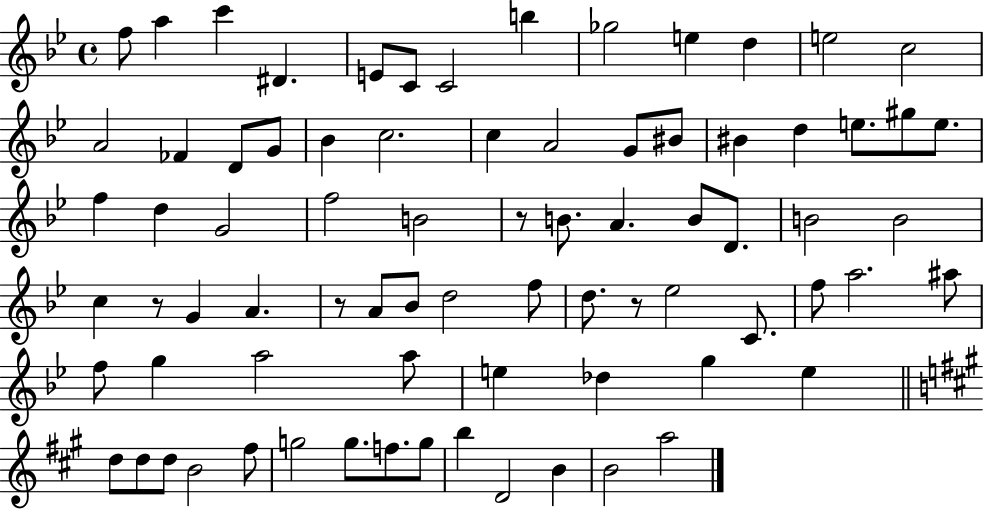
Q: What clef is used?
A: treble